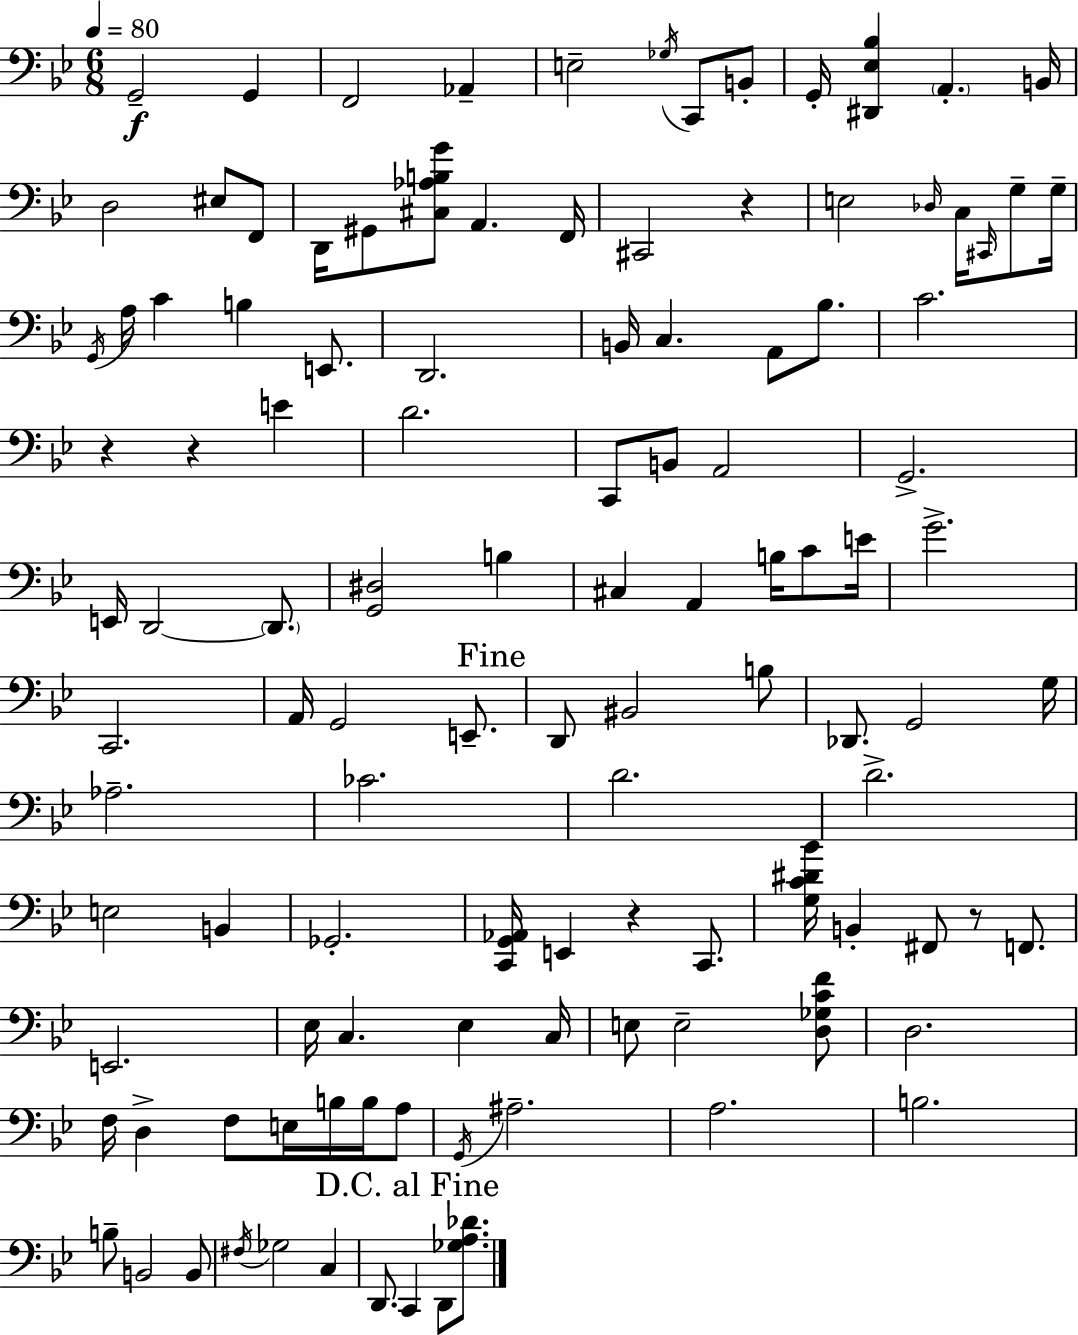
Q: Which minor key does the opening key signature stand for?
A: G minor